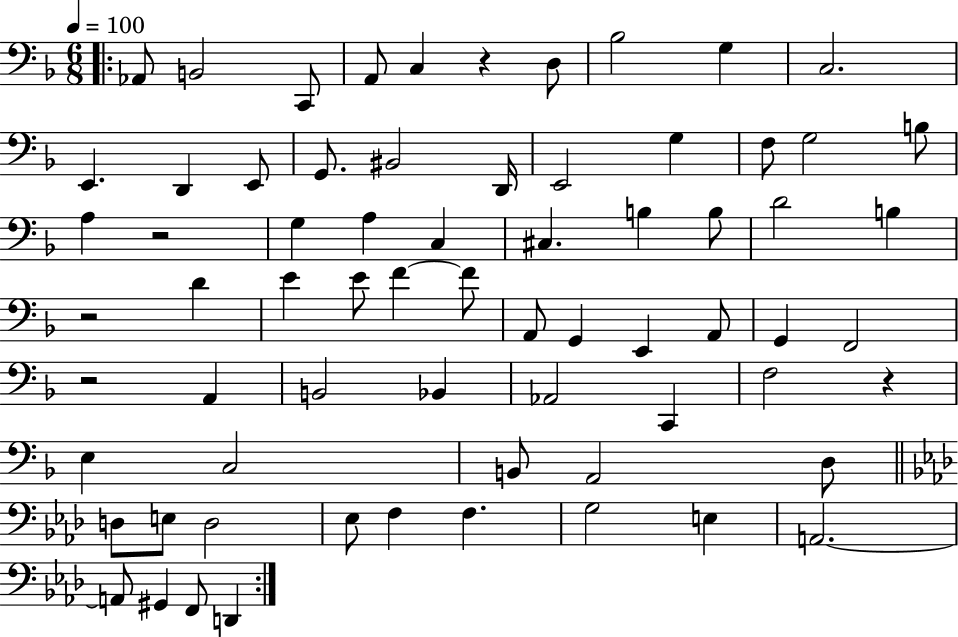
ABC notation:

X:1
T:
M:6/8
L:1/8
Q:1/4=100
K:F clef=bass
|: _A,, =B,,4 C,, | A,, C,2 z2 D, | B,4 G,2 | C,6 |
E,,3 D,,2 E,, | G,,3/2 ^B,,4 D,,/2 | E,,4 G,2 | F, G,4 =B, |
A,2 z4 | G,2 A,2 C,2 | ^C,3 =B,2 =B, | D4 =B,2 |
z4 D2 | E2 E F2- F | A,, G,,2 E,,2 A,, | G,,2 F,,4 |
z4 A,,2 | =B,,4 _B,,2 | _A,,4 C,,2 | F,4 z2 |
E,2 C,4 | =B,, A,,4 D, ||
K:Fm clef=bass
=D, =E, =D,4 | E, F,2 F,3 | G,4 =E,2 | =A,,6- |
=A,, ^G,,2 F,, =D,,2 :|